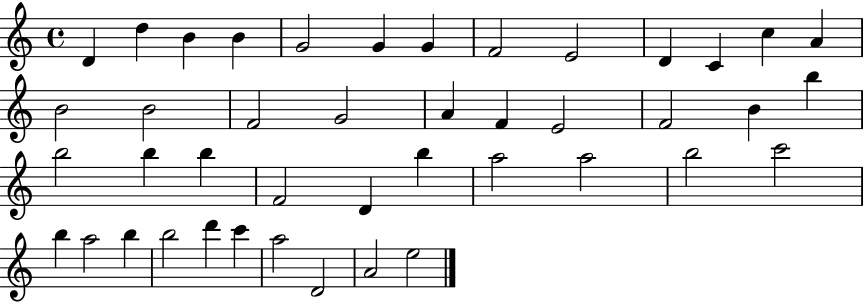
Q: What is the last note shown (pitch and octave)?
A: E5